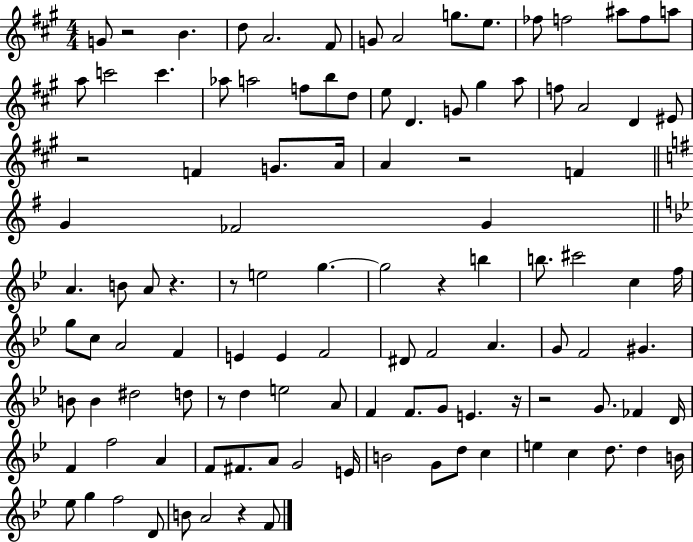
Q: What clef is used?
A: treble